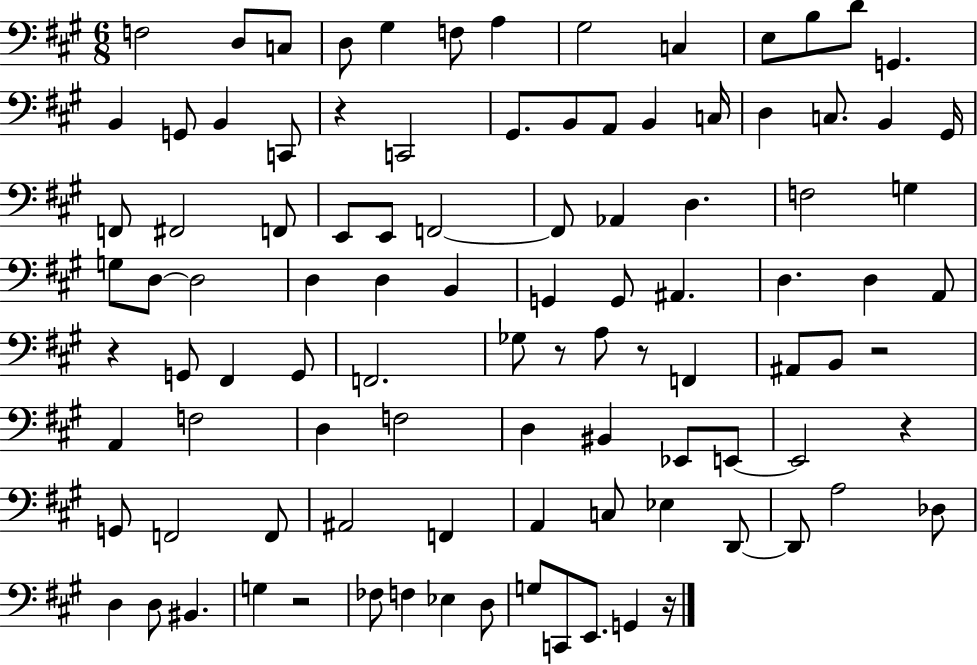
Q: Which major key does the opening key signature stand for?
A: A major